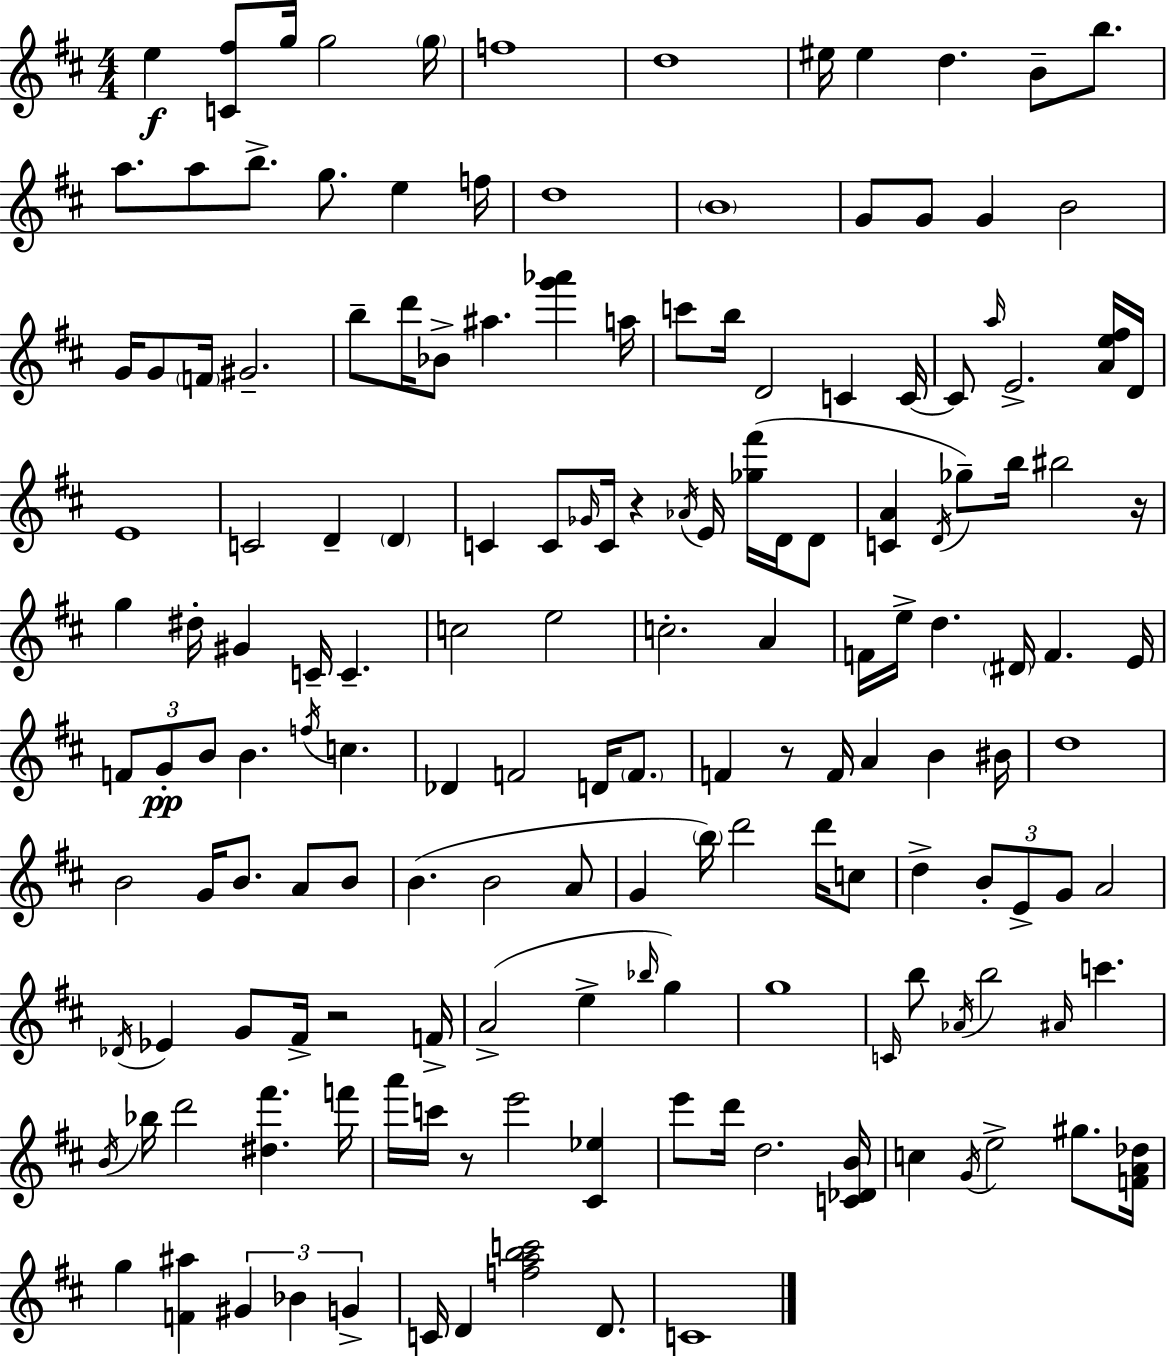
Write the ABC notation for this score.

X:1
T:
M:4/4
L:1/8
K:D
!f!e2 [=Cf] g/2 g4 g/2 | =f8 | d8 | ^e/2 ^e2 d3 !tenuto!B b3/2 |
a3/2 a !accent!b3/2 g3/2 e2 =f/2 | d8 | B8 | G G G2 B4 |
G/2 G =F/2 !tenuto!^G6 | !tenuto!b d'/2 !accent!_B ^a3 [g'_a']2 =a/2 | =c' b/2 D4 =C2 =C/2- | =C {a/2} !accent!E6 [Aef]/2 D/2 |
E8 | =C4 !tenuto!D2 D2 | =C2 =C {_G/2} =C/2 z2 {/_A/2} E/2 ([_gf']/2 D/2 D | [=CA]2 {/D/2} !tenuto!_g) b/2 ^b4 z/2 |
g2 .^d/2 ^G2 !tenuto!=C/2 !tenuto!=C3 | =c4 e4 | .=c6 A2 | =F/2 !accent!e/2 d3 ^D/2 =F3 E/2 |
(3=F !pp!.G B B3 {/=f/2} =c3 | _D2 =F4 =D/2 =F3/2 | =F2 z =F/2 A2 B2 ^B/2 | d8 |
B4 G/2 B3/2 A B | (B3 B4 A | G2 b/2) d'4 d'/2 =c | !accent!d2 (3.B !accent!E G A4 |
{/_D/2} _E2 G !accent!F/2 z4 !accent!=F/2 | (!accent!A4 !accent!e2 {_b/2} g2) | g8 | {=C/2} b {/_A/2} b4 {^A/2} =c'3 |
{/B/2} _b/2 d'4 [^df']3 =f'/2 | a'/2 =c'/2 z e'4 [^C_e]2 | e' d'/2 d6 [=C_DB]/2 | =c2 {/G/2} !accent!e4 ^g3/2 [=FA_d]/2 |
g2 [=F^a]2 (3^G2 _B2 !accent!=G2 | =C/2 D2 [=fab=c']4 D3/2 | =C8 |]